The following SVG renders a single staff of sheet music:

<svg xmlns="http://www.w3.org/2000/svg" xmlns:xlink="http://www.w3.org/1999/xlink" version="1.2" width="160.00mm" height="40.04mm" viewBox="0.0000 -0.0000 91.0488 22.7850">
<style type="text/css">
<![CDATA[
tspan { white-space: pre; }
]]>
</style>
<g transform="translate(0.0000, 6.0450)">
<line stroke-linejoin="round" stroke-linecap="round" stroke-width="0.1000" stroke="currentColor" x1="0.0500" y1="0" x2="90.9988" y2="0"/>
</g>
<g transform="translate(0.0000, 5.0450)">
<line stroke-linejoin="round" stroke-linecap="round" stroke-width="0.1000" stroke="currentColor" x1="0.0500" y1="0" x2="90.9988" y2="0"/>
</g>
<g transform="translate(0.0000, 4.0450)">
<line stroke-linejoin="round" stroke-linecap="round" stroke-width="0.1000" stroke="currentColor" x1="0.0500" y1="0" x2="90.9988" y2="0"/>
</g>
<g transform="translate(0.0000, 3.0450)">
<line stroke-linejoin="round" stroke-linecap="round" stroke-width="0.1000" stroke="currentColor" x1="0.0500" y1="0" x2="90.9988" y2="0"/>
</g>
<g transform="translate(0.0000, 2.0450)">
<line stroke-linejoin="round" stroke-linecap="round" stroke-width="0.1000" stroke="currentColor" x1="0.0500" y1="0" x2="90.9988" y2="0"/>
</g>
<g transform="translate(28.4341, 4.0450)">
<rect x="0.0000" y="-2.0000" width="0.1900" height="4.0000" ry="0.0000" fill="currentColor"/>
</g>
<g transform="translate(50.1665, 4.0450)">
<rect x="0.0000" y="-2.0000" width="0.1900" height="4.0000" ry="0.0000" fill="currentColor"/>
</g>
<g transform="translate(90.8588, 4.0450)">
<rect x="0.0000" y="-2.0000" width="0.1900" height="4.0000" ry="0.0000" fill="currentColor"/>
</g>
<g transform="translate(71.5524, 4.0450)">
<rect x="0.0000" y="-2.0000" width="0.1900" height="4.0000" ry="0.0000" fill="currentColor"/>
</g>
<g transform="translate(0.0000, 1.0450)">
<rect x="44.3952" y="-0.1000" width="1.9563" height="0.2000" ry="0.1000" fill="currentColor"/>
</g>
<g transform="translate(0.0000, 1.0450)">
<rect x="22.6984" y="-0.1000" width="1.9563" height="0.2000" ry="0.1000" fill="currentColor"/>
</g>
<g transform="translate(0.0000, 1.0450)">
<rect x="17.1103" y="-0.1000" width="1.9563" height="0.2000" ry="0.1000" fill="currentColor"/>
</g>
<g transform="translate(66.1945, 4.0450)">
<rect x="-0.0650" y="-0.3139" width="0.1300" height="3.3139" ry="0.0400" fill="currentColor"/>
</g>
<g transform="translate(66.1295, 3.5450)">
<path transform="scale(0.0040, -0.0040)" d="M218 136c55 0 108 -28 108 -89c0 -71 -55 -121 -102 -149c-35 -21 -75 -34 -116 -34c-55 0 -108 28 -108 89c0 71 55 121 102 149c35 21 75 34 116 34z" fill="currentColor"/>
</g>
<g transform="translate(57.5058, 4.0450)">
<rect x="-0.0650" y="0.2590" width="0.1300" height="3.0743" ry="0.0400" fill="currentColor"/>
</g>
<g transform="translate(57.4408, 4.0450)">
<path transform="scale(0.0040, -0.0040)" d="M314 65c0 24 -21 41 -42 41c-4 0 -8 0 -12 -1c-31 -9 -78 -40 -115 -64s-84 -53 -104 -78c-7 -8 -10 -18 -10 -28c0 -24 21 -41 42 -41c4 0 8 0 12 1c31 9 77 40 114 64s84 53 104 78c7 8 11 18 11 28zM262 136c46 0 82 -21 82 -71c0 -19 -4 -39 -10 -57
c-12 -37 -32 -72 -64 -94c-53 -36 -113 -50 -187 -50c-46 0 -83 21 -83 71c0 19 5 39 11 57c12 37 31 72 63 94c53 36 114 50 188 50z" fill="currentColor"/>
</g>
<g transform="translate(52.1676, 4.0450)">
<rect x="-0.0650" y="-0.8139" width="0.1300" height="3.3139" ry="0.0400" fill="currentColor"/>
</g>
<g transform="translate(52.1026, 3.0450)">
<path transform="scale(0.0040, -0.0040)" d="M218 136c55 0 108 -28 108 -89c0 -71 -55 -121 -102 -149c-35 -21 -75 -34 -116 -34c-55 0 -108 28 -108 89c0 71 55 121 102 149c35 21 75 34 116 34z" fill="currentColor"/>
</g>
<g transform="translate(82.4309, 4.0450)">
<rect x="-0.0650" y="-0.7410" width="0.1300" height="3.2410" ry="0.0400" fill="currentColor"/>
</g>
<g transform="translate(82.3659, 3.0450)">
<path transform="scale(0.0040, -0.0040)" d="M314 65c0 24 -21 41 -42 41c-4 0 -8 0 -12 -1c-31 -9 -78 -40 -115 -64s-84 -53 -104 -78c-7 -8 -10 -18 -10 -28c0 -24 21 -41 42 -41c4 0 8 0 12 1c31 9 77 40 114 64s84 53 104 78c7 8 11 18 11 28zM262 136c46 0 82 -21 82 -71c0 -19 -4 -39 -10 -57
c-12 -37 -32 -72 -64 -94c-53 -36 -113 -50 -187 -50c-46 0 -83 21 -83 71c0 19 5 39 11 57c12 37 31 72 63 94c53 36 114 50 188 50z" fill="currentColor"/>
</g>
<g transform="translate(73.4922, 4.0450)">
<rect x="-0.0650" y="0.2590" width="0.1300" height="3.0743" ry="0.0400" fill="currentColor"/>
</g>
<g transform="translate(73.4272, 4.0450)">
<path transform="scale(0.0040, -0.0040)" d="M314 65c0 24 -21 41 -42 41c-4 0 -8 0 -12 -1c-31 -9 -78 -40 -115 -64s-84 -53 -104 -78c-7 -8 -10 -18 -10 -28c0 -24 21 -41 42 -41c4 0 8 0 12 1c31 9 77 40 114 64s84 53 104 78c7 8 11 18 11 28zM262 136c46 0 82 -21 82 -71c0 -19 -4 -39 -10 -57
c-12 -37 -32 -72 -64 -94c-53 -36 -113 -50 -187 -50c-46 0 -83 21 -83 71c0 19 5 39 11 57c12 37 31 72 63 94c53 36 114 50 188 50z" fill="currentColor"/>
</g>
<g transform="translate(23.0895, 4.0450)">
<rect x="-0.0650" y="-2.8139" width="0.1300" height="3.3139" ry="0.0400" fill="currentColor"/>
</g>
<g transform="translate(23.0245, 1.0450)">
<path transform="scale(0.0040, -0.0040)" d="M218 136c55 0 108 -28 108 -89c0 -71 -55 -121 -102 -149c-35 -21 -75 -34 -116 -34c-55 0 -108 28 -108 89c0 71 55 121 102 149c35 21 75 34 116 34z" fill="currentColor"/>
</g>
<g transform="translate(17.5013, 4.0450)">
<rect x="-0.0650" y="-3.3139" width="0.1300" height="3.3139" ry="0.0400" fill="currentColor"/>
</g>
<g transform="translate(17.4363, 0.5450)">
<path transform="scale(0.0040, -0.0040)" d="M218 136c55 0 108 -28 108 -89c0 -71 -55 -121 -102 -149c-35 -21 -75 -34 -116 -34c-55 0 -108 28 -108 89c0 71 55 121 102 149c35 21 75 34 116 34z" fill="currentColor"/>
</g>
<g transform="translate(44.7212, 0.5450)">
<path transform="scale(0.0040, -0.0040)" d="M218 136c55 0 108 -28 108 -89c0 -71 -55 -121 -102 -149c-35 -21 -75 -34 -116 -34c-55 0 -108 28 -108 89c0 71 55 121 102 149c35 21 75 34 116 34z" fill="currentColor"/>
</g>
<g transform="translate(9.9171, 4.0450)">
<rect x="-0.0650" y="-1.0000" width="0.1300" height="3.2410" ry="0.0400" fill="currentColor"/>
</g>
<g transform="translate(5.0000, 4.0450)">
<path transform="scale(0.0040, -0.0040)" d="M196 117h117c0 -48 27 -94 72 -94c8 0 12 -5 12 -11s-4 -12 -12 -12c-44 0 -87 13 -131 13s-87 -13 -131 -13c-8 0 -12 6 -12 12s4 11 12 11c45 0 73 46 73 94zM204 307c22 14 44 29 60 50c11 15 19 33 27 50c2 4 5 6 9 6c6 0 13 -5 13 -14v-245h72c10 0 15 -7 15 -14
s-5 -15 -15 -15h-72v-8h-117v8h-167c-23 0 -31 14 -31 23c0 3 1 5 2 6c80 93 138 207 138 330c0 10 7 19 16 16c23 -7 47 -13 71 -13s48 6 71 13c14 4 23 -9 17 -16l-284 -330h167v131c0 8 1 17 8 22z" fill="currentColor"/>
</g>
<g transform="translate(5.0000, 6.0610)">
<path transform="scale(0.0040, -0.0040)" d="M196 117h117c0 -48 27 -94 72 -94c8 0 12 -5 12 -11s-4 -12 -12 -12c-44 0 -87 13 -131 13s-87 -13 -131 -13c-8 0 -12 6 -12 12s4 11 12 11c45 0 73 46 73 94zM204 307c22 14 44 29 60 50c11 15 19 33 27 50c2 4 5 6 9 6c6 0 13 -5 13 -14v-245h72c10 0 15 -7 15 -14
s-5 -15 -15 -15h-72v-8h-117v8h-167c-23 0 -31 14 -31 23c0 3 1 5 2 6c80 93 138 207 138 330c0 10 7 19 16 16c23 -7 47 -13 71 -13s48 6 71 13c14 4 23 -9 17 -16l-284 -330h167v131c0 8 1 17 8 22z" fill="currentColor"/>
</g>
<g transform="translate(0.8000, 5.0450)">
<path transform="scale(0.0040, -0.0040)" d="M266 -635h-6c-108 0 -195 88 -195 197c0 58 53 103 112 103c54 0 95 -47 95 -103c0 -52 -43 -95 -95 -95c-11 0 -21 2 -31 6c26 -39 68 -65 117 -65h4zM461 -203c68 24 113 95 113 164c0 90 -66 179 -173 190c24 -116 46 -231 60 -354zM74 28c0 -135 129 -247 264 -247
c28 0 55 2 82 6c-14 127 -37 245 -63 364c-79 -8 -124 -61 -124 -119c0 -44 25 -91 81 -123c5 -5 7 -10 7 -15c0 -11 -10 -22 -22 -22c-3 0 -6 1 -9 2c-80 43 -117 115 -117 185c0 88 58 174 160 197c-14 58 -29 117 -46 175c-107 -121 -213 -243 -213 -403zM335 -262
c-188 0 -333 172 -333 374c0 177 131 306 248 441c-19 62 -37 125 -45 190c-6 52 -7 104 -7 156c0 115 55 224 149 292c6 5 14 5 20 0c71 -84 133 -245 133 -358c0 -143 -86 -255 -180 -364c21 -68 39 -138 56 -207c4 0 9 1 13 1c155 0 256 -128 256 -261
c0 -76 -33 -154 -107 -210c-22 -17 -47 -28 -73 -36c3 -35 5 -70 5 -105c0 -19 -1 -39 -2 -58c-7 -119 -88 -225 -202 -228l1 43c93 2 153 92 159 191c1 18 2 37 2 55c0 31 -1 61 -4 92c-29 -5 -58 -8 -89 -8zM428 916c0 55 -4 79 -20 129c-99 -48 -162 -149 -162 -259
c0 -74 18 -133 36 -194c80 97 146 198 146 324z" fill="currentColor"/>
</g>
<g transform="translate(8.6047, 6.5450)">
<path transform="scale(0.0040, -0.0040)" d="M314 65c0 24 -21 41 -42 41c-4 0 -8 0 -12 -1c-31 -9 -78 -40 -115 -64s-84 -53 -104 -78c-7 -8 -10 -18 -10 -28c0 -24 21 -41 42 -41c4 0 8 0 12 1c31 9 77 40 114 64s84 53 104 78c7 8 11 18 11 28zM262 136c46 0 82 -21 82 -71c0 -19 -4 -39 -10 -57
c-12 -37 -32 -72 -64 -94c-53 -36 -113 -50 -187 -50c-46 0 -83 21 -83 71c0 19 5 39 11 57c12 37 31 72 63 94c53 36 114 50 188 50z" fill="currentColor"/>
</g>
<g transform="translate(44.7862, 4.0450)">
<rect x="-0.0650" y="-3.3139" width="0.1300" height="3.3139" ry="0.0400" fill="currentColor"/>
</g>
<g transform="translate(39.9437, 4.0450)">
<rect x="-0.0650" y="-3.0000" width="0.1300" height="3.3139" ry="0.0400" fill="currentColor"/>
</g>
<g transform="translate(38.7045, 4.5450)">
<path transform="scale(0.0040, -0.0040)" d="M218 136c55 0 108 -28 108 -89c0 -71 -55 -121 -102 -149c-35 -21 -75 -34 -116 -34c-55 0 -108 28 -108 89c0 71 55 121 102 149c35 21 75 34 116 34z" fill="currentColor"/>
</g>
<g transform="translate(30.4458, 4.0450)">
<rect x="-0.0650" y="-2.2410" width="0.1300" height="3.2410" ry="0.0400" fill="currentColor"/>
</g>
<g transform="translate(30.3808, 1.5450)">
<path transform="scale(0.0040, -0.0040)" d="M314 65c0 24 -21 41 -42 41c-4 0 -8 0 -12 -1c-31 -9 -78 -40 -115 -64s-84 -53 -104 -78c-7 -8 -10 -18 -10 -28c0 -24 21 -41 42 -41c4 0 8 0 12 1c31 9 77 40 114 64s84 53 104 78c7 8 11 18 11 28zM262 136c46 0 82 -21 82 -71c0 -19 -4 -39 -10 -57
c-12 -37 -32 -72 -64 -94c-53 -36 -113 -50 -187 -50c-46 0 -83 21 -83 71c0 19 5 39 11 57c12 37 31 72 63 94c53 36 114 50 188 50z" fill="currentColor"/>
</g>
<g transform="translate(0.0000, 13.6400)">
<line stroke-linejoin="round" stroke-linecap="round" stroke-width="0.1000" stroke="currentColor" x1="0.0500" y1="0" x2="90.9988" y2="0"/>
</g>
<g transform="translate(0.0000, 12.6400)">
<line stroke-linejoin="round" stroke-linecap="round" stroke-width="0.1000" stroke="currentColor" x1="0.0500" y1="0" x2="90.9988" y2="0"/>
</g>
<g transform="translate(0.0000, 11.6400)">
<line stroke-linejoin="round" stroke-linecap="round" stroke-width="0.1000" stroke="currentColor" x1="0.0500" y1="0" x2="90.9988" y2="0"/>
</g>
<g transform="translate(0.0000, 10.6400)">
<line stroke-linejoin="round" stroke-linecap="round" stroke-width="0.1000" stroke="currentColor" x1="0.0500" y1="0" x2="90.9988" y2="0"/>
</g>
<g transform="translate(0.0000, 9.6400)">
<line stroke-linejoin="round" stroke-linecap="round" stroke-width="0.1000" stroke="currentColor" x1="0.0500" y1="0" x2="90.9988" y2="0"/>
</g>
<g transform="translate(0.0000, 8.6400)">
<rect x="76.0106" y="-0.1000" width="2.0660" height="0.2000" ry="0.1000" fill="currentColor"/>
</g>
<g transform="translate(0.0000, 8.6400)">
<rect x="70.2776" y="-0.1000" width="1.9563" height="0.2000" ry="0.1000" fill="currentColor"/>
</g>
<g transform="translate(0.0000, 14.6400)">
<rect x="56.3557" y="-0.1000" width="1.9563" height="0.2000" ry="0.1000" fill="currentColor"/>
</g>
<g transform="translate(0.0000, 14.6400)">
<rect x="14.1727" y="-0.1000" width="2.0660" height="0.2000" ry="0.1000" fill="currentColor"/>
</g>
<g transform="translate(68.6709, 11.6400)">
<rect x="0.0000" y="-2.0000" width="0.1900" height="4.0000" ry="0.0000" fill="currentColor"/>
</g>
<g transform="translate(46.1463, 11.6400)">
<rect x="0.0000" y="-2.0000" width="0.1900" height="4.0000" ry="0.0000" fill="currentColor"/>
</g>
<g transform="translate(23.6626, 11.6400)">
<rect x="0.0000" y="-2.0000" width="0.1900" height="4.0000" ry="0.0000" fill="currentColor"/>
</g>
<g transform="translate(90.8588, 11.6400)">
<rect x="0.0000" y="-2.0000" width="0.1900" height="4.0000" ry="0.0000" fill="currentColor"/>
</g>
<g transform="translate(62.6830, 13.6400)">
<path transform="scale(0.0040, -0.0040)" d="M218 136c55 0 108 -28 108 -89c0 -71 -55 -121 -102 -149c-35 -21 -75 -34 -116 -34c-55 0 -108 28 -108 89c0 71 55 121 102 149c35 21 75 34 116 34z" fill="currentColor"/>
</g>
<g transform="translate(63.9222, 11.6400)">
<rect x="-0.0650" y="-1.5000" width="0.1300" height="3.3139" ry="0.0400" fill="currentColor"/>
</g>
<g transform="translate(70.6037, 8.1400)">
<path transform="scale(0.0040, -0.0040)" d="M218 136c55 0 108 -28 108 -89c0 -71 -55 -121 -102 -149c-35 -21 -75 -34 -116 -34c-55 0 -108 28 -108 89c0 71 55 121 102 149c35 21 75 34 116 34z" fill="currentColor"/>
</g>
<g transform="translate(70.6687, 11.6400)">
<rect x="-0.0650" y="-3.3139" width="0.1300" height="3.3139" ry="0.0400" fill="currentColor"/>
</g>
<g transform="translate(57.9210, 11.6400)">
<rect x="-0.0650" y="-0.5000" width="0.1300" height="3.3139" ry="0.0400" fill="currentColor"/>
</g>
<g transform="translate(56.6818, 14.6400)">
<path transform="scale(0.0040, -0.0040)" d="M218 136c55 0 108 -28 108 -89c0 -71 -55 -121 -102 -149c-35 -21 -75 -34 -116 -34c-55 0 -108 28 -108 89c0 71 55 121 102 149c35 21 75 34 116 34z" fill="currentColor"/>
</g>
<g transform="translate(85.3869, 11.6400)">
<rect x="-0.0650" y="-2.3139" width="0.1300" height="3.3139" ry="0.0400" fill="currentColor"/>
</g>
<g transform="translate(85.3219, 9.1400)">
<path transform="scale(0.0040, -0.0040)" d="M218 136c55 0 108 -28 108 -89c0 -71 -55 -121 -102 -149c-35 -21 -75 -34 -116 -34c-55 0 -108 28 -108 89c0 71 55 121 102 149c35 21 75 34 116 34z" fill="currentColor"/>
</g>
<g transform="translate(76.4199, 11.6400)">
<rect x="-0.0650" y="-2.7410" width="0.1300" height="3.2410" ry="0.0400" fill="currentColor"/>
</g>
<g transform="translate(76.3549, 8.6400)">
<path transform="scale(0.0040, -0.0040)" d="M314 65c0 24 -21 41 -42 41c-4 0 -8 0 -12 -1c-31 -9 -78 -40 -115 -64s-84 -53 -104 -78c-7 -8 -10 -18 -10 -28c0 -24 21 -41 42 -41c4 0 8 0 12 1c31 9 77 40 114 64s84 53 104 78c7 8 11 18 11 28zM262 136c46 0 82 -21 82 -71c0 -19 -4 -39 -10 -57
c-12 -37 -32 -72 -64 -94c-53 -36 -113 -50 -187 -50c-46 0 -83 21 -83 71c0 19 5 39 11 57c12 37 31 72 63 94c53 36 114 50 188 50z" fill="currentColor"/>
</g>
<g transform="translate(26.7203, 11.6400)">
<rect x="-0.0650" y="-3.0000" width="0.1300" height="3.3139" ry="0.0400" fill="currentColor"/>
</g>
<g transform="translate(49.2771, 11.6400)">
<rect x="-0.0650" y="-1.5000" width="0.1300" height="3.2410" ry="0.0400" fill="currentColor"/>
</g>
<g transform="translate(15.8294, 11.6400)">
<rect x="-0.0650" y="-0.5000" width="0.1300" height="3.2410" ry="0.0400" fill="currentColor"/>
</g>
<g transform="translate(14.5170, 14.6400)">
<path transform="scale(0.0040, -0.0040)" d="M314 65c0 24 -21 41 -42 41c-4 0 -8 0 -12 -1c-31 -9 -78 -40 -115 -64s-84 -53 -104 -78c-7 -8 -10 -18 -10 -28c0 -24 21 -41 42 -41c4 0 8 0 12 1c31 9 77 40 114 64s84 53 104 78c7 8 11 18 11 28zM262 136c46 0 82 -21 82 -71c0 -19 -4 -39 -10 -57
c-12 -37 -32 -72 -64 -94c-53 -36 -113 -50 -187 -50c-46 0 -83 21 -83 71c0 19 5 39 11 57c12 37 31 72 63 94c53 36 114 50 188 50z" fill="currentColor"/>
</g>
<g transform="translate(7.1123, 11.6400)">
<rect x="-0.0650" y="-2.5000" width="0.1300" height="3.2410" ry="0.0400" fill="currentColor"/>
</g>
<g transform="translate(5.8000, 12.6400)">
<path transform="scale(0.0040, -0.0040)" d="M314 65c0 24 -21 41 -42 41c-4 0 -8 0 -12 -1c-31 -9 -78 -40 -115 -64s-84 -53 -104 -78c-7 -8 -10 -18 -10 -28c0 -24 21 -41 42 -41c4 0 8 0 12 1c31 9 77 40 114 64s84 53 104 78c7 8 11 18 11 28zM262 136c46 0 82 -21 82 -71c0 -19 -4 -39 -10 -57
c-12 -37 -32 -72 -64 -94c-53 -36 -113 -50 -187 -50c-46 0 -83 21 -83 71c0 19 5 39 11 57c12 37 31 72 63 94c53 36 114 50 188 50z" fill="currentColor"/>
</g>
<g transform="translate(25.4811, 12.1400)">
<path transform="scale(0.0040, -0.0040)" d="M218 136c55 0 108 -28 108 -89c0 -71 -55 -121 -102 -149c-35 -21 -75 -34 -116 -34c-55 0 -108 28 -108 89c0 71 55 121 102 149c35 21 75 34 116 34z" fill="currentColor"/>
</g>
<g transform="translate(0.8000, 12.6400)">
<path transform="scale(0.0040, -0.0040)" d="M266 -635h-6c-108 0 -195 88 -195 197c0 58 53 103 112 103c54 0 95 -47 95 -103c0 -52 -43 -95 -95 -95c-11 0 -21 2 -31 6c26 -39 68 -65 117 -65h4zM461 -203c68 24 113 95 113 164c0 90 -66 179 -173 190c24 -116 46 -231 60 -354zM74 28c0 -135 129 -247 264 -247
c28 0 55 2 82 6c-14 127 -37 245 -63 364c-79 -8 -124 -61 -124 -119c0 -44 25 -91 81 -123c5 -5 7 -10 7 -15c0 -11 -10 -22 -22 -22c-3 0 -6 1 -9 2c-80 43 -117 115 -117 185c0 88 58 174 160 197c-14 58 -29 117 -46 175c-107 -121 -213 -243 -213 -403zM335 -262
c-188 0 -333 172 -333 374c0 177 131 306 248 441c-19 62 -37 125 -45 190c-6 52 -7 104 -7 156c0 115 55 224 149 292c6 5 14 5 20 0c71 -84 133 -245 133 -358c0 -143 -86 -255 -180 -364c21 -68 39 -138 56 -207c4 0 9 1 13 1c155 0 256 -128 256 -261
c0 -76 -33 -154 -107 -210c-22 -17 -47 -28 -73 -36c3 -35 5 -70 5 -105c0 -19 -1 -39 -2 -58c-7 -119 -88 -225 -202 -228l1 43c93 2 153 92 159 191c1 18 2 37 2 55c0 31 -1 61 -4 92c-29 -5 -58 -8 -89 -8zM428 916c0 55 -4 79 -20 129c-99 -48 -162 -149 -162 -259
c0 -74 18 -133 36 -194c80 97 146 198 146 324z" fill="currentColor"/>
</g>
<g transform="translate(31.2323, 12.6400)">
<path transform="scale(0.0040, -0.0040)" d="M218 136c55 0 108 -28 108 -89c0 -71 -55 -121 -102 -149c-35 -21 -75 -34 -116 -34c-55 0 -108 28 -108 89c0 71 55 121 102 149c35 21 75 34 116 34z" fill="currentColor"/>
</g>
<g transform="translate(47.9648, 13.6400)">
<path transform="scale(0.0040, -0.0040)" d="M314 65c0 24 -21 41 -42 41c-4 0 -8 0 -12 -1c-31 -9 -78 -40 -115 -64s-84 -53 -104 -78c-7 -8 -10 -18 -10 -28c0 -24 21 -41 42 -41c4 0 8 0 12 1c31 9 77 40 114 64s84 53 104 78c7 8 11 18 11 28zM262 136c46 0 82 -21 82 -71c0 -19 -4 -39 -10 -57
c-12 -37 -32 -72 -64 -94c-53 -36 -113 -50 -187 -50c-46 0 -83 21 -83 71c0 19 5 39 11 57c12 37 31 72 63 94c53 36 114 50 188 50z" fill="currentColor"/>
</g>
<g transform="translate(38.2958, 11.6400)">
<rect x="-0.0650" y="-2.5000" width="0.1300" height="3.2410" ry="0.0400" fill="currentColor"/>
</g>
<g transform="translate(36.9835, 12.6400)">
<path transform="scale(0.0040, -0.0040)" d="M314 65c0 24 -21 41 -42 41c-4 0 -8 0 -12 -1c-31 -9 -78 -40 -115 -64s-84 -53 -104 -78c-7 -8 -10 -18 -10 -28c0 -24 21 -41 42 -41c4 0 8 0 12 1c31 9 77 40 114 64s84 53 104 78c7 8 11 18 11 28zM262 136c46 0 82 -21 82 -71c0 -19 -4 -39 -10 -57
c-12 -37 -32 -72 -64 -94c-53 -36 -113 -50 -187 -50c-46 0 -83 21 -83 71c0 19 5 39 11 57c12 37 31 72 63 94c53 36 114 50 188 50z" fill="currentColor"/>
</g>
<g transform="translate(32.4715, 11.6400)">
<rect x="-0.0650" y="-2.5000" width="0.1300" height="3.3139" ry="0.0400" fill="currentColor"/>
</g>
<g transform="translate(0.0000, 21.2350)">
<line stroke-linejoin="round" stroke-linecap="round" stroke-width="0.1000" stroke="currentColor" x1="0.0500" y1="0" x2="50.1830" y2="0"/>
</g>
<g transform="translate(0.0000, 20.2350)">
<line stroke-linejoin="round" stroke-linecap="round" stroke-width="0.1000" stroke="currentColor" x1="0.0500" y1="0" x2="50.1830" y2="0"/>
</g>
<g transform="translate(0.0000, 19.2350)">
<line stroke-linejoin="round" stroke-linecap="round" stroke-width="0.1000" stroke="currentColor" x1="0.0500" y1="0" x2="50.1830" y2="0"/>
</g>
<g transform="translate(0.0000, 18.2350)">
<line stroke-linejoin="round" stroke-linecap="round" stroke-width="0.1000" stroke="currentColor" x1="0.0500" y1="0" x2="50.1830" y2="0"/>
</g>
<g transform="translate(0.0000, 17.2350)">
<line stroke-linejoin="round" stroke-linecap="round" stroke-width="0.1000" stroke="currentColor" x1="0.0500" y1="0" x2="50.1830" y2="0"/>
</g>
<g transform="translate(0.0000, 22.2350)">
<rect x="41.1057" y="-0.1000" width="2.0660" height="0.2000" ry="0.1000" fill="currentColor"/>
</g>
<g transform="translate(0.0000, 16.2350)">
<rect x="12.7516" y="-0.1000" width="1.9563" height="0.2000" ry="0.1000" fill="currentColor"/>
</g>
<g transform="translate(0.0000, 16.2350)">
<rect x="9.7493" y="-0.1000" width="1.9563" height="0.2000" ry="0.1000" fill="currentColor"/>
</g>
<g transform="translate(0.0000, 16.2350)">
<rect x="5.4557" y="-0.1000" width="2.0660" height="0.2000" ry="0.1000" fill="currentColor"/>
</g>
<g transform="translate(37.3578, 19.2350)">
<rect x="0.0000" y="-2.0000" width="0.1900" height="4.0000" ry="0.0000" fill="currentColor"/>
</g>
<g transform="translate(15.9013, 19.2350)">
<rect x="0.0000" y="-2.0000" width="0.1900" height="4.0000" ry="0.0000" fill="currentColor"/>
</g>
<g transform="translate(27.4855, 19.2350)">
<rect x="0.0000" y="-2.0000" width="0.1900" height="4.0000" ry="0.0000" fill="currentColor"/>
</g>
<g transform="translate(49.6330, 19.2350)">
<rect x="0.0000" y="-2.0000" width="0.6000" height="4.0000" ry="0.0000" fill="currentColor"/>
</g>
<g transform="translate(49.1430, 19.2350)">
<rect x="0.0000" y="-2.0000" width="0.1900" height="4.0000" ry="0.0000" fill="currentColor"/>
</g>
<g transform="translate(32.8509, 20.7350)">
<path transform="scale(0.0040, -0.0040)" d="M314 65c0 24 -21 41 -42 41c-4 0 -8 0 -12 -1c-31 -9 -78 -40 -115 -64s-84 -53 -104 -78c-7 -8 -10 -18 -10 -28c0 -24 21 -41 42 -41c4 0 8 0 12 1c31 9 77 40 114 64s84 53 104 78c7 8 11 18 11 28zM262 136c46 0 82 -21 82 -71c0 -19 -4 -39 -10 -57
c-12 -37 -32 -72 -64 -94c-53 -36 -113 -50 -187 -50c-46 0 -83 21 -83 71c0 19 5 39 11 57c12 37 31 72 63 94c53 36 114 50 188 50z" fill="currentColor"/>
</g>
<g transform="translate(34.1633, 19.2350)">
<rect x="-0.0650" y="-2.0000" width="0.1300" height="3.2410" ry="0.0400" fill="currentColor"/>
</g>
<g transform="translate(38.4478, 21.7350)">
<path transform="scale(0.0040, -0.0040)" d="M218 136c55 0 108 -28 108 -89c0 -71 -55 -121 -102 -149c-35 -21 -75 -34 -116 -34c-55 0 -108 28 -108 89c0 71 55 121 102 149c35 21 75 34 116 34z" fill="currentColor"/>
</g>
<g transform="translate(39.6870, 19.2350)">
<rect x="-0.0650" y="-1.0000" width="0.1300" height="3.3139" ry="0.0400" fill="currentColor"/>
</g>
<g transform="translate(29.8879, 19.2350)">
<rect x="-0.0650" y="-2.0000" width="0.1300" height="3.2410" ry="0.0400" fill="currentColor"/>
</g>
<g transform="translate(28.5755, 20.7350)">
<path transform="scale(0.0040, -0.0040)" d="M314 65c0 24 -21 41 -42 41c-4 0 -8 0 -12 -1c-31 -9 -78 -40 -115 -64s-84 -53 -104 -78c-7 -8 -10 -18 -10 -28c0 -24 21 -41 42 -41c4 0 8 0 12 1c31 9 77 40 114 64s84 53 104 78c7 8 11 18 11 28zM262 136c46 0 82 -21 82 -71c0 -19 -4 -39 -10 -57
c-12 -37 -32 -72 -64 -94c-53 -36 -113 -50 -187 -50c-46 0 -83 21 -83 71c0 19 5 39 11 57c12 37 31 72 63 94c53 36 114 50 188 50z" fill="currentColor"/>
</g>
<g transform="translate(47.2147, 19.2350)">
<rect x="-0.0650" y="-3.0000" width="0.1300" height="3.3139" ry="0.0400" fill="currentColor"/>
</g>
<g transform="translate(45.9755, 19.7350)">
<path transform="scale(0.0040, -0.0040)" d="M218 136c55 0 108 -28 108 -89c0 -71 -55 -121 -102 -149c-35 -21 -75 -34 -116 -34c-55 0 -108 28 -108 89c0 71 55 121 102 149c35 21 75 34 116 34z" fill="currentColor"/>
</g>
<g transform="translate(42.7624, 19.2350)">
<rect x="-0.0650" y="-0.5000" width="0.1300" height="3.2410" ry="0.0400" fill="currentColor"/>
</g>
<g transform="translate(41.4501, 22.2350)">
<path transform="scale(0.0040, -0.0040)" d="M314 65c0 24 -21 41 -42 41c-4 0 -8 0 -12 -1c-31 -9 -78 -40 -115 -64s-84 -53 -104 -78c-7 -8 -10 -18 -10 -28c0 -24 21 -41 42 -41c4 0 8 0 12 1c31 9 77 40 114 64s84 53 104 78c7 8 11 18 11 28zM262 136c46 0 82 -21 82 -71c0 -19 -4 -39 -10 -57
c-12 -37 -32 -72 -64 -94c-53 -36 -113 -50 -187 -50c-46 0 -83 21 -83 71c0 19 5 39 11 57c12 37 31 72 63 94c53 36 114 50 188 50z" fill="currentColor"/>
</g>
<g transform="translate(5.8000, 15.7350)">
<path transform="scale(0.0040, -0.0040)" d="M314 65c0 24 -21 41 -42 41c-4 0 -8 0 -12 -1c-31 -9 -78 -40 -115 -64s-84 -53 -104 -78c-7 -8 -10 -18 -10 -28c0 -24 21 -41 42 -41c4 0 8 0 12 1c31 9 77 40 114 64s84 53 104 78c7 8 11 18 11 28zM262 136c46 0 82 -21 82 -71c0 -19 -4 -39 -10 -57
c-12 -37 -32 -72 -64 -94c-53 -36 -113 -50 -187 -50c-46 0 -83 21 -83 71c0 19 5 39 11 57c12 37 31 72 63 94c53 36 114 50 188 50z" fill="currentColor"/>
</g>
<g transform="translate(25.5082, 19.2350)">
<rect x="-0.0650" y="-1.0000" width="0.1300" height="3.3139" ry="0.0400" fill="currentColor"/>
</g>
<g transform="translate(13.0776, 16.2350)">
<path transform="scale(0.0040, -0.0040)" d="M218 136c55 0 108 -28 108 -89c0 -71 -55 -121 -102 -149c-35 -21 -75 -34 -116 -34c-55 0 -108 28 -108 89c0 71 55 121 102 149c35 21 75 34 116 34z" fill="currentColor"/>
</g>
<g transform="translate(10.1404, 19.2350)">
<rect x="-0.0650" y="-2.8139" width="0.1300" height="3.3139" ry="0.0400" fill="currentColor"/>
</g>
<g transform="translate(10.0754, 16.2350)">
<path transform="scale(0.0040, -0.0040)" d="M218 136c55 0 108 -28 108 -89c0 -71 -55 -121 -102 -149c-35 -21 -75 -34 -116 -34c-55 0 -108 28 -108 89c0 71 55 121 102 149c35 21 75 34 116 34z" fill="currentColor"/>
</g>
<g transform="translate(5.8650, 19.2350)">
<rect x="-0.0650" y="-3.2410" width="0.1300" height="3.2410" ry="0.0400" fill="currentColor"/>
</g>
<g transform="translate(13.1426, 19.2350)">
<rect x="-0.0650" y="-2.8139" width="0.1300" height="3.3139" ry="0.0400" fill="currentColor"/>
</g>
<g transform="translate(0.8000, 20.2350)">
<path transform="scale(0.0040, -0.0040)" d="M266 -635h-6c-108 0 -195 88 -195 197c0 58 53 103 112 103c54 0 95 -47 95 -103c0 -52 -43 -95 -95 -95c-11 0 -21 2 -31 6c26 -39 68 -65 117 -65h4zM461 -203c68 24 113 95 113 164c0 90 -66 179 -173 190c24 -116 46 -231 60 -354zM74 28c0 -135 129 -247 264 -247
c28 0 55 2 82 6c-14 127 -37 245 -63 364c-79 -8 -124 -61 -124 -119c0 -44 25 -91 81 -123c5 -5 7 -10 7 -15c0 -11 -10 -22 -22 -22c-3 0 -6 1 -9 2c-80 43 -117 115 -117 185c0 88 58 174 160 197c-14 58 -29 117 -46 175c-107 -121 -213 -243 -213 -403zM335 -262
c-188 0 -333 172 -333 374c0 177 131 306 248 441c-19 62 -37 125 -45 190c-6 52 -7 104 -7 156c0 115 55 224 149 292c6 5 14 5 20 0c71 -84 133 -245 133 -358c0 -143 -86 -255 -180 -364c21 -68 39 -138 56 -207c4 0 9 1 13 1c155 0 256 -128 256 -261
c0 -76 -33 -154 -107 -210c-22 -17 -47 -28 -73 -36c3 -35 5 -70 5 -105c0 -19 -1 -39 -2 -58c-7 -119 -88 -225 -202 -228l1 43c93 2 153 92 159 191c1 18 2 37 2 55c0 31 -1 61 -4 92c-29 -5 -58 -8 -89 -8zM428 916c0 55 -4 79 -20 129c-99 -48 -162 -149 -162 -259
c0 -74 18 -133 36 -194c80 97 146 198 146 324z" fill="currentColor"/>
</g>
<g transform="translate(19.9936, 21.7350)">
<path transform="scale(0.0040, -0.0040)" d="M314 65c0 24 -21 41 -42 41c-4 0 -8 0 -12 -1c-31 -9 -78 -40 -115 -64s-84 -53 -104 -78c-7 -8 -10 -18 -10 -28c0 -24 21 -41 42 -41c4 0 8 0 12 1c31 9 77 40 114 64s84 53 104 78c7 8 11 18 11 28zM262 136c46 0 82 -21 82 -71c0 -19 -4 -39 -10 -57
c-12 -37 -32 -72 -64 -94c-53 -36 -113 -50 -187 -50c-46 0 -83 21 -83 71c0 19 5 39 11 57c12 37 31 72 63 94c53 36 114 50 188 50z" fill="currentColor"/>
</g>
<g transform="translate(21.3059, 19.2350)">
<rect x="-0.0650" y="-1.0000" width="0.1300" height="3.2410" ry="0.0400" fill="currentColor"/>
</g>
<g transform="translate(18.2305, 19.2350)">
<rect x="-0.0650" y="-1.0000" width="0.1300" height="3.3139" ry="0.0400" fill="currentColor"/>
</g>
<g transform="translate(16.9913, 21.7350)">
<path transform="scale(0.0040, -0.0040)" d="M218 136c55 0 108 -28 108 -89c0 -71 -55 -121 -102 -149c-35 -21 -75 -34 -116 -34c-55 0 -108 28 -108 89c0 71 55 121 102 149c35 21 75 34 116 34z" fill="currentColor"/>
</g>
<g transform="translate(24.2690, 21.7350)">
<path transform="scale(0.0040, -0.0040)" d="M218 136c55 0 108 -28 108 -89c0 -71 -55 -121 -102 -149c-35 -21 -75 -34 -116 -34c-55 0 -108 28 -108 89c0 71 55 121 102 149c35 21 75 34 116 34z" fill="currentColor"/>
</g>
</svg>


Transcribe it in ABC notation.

X:1
T:
M:4/4
L:1/8
K:C
D4 b2 a2 | g4 A2 b2 | d2 B4 c2 | B4 d4 |
G4 C4 | A2 G2 G4 | E4 C2 E2 | b2 a4 g2 |
b4 a2 a2 | D2 D4 D2 | F4 F4 | D2 C4 A2 |]